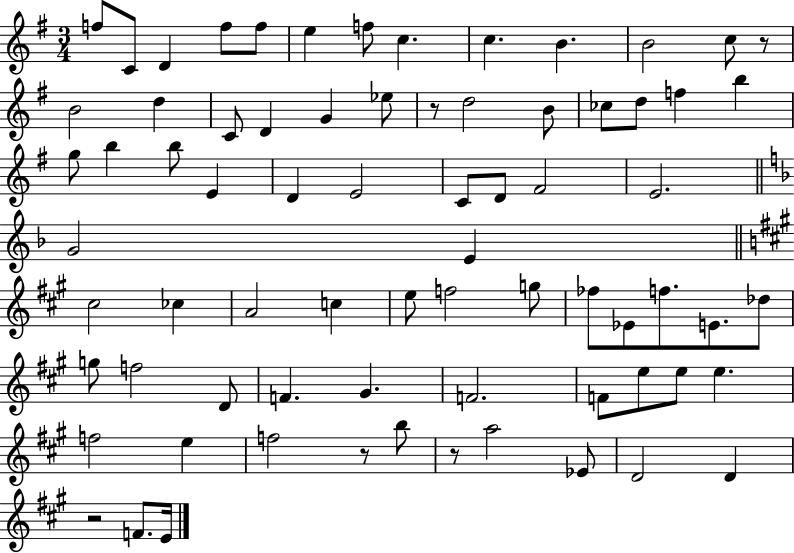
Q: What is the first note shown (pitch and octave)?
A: F5